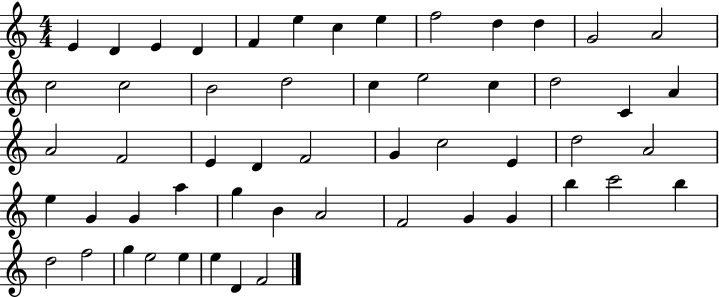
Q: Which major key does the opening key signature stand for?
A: C major